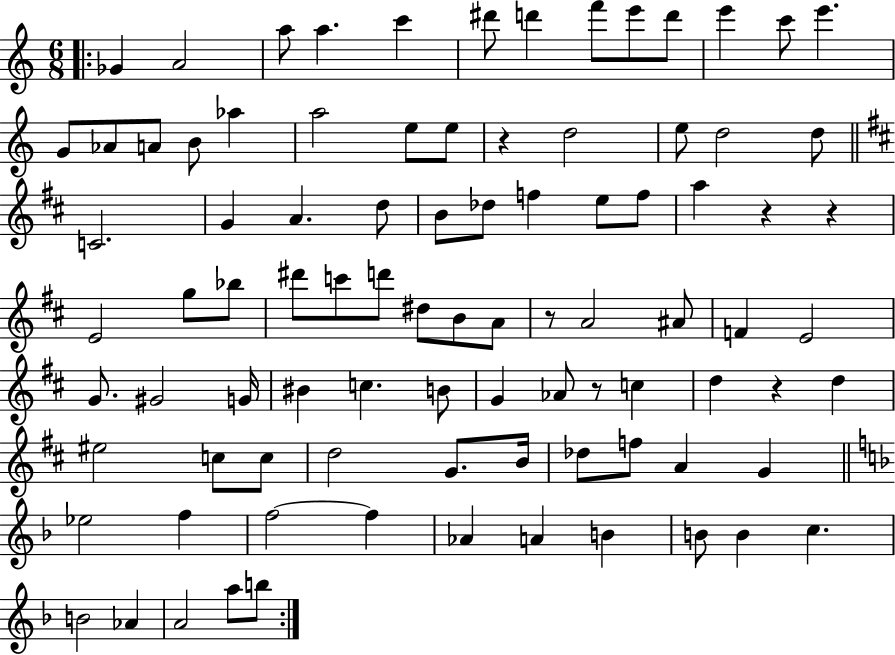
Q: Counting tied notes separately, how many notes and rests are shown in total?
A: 90